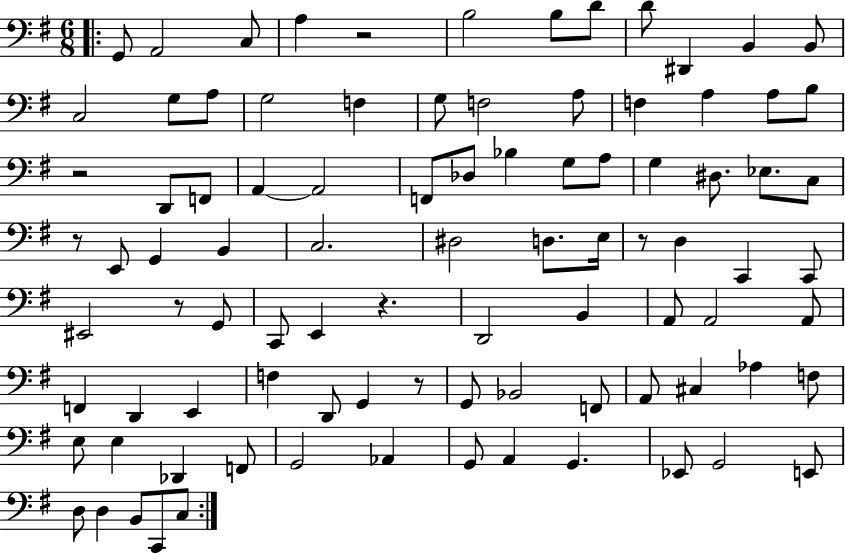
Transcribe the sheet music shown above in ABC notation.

X:1
T:
M:6/8
L:1/8
K:G clef=bass
|: G,, A,,4 C, | A,2 z4 | B,4 B, D | D ^D,,2 B,,2 B,, |
C,4 G, A, | G,4 =F,2 | G, =F,4 A, | =F,2 A,2 A, B, |
z4 D,, =F,, | A,,2- A,,4 | =F,, _D, _B,2 G, A, | G,2 ^D,3/2 _E,3/2 C, |
z E,, G,,2 B,,2 | C,6 | ^D,4 =D,3/2 E,/2 | z D,2 C,,2 C,, |
^E,,4 z G,, | C,, E,,2 z3 | D,,4 B,,2 | A,, A,,4 A,, |
=F,,2 D,,2 E,,2 | =F,2 D,, G,,2 z | G,, _B,,4 =F,, | A,, ^C,2 _A,2 =F, |
E, E,2 _D,,2 =F,, | G,,4 _A,,2 | G,, A,,2 G,,3 | _E,, G,,4 =E,, |
D, D,2 B,, C,, C, :|